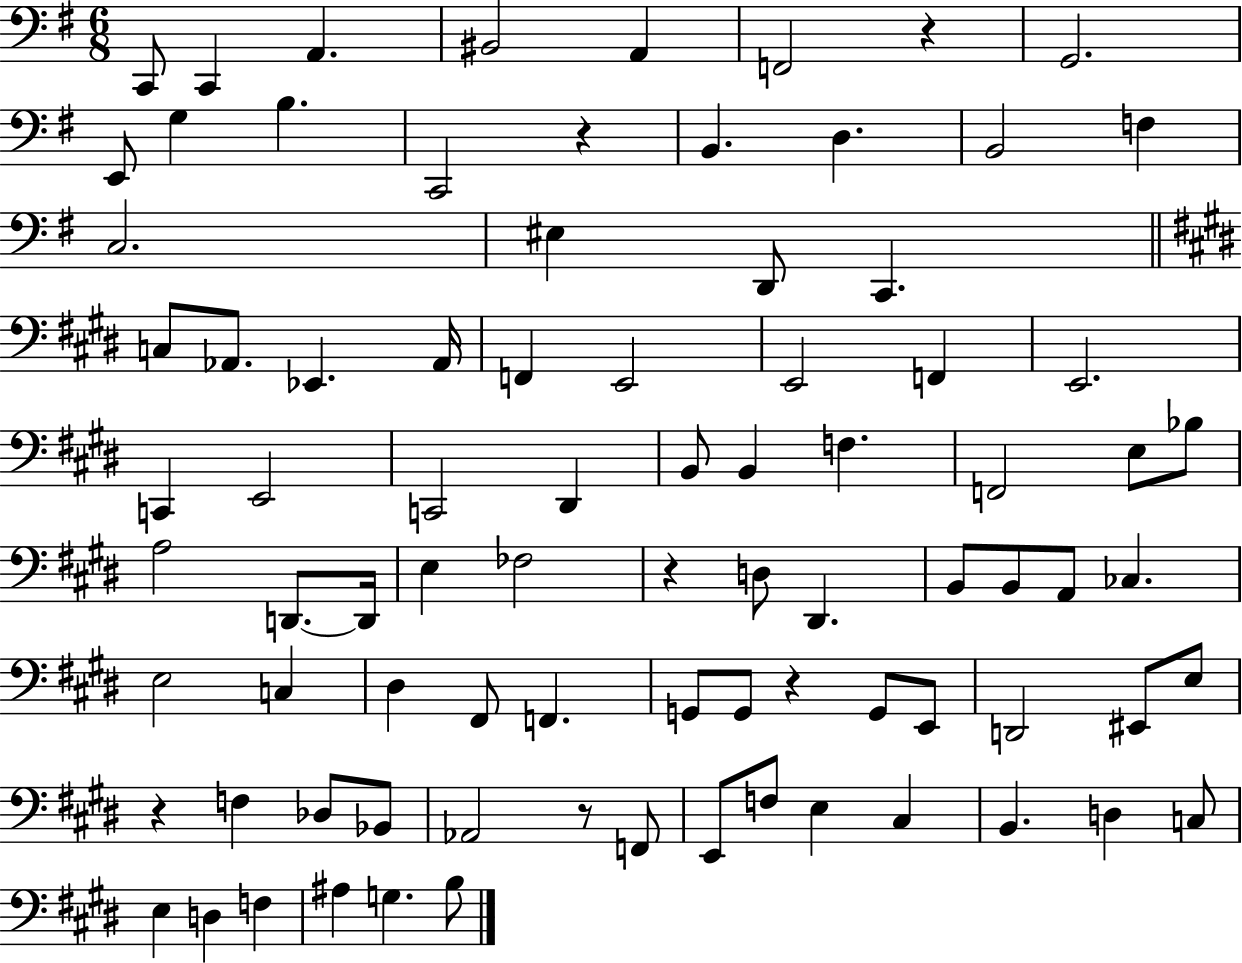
C2/e C2/q A2/q. B#2/h A2/q F2/h R/q G2/h. E2/e G3/q B3/q. C2/h R/q B2/q. D3/q. B2/h F3/q C3/h. E#3/q D2/e C2/q. C3/e Ab2/e. Eb2/q. Ab2/s F2/q E2/h E2/h F2/q E2/h. C2/q E2/h C2/h D#2/q B2/e B2/q F3/q. F2/h E3/e Bb3/e A3/h D2/e. D2/s E3/q Fb3/h R/q D3/e D#2/q. B2/e B2/e A2/e Cb3/q. E3/h C3/q D#3/q F#2/e F2/q. G2/e G2/e R/q G2/e E2/e D2/h E#2/e E3/e R/q F3/q Db3/e Bb2/e Ab2/h R/e F2/e E2/e F3/e E3/q C#3/q B2/q. D3/q C3/e E3/q D3/q F3/q A#3/q G3/q. B3/e